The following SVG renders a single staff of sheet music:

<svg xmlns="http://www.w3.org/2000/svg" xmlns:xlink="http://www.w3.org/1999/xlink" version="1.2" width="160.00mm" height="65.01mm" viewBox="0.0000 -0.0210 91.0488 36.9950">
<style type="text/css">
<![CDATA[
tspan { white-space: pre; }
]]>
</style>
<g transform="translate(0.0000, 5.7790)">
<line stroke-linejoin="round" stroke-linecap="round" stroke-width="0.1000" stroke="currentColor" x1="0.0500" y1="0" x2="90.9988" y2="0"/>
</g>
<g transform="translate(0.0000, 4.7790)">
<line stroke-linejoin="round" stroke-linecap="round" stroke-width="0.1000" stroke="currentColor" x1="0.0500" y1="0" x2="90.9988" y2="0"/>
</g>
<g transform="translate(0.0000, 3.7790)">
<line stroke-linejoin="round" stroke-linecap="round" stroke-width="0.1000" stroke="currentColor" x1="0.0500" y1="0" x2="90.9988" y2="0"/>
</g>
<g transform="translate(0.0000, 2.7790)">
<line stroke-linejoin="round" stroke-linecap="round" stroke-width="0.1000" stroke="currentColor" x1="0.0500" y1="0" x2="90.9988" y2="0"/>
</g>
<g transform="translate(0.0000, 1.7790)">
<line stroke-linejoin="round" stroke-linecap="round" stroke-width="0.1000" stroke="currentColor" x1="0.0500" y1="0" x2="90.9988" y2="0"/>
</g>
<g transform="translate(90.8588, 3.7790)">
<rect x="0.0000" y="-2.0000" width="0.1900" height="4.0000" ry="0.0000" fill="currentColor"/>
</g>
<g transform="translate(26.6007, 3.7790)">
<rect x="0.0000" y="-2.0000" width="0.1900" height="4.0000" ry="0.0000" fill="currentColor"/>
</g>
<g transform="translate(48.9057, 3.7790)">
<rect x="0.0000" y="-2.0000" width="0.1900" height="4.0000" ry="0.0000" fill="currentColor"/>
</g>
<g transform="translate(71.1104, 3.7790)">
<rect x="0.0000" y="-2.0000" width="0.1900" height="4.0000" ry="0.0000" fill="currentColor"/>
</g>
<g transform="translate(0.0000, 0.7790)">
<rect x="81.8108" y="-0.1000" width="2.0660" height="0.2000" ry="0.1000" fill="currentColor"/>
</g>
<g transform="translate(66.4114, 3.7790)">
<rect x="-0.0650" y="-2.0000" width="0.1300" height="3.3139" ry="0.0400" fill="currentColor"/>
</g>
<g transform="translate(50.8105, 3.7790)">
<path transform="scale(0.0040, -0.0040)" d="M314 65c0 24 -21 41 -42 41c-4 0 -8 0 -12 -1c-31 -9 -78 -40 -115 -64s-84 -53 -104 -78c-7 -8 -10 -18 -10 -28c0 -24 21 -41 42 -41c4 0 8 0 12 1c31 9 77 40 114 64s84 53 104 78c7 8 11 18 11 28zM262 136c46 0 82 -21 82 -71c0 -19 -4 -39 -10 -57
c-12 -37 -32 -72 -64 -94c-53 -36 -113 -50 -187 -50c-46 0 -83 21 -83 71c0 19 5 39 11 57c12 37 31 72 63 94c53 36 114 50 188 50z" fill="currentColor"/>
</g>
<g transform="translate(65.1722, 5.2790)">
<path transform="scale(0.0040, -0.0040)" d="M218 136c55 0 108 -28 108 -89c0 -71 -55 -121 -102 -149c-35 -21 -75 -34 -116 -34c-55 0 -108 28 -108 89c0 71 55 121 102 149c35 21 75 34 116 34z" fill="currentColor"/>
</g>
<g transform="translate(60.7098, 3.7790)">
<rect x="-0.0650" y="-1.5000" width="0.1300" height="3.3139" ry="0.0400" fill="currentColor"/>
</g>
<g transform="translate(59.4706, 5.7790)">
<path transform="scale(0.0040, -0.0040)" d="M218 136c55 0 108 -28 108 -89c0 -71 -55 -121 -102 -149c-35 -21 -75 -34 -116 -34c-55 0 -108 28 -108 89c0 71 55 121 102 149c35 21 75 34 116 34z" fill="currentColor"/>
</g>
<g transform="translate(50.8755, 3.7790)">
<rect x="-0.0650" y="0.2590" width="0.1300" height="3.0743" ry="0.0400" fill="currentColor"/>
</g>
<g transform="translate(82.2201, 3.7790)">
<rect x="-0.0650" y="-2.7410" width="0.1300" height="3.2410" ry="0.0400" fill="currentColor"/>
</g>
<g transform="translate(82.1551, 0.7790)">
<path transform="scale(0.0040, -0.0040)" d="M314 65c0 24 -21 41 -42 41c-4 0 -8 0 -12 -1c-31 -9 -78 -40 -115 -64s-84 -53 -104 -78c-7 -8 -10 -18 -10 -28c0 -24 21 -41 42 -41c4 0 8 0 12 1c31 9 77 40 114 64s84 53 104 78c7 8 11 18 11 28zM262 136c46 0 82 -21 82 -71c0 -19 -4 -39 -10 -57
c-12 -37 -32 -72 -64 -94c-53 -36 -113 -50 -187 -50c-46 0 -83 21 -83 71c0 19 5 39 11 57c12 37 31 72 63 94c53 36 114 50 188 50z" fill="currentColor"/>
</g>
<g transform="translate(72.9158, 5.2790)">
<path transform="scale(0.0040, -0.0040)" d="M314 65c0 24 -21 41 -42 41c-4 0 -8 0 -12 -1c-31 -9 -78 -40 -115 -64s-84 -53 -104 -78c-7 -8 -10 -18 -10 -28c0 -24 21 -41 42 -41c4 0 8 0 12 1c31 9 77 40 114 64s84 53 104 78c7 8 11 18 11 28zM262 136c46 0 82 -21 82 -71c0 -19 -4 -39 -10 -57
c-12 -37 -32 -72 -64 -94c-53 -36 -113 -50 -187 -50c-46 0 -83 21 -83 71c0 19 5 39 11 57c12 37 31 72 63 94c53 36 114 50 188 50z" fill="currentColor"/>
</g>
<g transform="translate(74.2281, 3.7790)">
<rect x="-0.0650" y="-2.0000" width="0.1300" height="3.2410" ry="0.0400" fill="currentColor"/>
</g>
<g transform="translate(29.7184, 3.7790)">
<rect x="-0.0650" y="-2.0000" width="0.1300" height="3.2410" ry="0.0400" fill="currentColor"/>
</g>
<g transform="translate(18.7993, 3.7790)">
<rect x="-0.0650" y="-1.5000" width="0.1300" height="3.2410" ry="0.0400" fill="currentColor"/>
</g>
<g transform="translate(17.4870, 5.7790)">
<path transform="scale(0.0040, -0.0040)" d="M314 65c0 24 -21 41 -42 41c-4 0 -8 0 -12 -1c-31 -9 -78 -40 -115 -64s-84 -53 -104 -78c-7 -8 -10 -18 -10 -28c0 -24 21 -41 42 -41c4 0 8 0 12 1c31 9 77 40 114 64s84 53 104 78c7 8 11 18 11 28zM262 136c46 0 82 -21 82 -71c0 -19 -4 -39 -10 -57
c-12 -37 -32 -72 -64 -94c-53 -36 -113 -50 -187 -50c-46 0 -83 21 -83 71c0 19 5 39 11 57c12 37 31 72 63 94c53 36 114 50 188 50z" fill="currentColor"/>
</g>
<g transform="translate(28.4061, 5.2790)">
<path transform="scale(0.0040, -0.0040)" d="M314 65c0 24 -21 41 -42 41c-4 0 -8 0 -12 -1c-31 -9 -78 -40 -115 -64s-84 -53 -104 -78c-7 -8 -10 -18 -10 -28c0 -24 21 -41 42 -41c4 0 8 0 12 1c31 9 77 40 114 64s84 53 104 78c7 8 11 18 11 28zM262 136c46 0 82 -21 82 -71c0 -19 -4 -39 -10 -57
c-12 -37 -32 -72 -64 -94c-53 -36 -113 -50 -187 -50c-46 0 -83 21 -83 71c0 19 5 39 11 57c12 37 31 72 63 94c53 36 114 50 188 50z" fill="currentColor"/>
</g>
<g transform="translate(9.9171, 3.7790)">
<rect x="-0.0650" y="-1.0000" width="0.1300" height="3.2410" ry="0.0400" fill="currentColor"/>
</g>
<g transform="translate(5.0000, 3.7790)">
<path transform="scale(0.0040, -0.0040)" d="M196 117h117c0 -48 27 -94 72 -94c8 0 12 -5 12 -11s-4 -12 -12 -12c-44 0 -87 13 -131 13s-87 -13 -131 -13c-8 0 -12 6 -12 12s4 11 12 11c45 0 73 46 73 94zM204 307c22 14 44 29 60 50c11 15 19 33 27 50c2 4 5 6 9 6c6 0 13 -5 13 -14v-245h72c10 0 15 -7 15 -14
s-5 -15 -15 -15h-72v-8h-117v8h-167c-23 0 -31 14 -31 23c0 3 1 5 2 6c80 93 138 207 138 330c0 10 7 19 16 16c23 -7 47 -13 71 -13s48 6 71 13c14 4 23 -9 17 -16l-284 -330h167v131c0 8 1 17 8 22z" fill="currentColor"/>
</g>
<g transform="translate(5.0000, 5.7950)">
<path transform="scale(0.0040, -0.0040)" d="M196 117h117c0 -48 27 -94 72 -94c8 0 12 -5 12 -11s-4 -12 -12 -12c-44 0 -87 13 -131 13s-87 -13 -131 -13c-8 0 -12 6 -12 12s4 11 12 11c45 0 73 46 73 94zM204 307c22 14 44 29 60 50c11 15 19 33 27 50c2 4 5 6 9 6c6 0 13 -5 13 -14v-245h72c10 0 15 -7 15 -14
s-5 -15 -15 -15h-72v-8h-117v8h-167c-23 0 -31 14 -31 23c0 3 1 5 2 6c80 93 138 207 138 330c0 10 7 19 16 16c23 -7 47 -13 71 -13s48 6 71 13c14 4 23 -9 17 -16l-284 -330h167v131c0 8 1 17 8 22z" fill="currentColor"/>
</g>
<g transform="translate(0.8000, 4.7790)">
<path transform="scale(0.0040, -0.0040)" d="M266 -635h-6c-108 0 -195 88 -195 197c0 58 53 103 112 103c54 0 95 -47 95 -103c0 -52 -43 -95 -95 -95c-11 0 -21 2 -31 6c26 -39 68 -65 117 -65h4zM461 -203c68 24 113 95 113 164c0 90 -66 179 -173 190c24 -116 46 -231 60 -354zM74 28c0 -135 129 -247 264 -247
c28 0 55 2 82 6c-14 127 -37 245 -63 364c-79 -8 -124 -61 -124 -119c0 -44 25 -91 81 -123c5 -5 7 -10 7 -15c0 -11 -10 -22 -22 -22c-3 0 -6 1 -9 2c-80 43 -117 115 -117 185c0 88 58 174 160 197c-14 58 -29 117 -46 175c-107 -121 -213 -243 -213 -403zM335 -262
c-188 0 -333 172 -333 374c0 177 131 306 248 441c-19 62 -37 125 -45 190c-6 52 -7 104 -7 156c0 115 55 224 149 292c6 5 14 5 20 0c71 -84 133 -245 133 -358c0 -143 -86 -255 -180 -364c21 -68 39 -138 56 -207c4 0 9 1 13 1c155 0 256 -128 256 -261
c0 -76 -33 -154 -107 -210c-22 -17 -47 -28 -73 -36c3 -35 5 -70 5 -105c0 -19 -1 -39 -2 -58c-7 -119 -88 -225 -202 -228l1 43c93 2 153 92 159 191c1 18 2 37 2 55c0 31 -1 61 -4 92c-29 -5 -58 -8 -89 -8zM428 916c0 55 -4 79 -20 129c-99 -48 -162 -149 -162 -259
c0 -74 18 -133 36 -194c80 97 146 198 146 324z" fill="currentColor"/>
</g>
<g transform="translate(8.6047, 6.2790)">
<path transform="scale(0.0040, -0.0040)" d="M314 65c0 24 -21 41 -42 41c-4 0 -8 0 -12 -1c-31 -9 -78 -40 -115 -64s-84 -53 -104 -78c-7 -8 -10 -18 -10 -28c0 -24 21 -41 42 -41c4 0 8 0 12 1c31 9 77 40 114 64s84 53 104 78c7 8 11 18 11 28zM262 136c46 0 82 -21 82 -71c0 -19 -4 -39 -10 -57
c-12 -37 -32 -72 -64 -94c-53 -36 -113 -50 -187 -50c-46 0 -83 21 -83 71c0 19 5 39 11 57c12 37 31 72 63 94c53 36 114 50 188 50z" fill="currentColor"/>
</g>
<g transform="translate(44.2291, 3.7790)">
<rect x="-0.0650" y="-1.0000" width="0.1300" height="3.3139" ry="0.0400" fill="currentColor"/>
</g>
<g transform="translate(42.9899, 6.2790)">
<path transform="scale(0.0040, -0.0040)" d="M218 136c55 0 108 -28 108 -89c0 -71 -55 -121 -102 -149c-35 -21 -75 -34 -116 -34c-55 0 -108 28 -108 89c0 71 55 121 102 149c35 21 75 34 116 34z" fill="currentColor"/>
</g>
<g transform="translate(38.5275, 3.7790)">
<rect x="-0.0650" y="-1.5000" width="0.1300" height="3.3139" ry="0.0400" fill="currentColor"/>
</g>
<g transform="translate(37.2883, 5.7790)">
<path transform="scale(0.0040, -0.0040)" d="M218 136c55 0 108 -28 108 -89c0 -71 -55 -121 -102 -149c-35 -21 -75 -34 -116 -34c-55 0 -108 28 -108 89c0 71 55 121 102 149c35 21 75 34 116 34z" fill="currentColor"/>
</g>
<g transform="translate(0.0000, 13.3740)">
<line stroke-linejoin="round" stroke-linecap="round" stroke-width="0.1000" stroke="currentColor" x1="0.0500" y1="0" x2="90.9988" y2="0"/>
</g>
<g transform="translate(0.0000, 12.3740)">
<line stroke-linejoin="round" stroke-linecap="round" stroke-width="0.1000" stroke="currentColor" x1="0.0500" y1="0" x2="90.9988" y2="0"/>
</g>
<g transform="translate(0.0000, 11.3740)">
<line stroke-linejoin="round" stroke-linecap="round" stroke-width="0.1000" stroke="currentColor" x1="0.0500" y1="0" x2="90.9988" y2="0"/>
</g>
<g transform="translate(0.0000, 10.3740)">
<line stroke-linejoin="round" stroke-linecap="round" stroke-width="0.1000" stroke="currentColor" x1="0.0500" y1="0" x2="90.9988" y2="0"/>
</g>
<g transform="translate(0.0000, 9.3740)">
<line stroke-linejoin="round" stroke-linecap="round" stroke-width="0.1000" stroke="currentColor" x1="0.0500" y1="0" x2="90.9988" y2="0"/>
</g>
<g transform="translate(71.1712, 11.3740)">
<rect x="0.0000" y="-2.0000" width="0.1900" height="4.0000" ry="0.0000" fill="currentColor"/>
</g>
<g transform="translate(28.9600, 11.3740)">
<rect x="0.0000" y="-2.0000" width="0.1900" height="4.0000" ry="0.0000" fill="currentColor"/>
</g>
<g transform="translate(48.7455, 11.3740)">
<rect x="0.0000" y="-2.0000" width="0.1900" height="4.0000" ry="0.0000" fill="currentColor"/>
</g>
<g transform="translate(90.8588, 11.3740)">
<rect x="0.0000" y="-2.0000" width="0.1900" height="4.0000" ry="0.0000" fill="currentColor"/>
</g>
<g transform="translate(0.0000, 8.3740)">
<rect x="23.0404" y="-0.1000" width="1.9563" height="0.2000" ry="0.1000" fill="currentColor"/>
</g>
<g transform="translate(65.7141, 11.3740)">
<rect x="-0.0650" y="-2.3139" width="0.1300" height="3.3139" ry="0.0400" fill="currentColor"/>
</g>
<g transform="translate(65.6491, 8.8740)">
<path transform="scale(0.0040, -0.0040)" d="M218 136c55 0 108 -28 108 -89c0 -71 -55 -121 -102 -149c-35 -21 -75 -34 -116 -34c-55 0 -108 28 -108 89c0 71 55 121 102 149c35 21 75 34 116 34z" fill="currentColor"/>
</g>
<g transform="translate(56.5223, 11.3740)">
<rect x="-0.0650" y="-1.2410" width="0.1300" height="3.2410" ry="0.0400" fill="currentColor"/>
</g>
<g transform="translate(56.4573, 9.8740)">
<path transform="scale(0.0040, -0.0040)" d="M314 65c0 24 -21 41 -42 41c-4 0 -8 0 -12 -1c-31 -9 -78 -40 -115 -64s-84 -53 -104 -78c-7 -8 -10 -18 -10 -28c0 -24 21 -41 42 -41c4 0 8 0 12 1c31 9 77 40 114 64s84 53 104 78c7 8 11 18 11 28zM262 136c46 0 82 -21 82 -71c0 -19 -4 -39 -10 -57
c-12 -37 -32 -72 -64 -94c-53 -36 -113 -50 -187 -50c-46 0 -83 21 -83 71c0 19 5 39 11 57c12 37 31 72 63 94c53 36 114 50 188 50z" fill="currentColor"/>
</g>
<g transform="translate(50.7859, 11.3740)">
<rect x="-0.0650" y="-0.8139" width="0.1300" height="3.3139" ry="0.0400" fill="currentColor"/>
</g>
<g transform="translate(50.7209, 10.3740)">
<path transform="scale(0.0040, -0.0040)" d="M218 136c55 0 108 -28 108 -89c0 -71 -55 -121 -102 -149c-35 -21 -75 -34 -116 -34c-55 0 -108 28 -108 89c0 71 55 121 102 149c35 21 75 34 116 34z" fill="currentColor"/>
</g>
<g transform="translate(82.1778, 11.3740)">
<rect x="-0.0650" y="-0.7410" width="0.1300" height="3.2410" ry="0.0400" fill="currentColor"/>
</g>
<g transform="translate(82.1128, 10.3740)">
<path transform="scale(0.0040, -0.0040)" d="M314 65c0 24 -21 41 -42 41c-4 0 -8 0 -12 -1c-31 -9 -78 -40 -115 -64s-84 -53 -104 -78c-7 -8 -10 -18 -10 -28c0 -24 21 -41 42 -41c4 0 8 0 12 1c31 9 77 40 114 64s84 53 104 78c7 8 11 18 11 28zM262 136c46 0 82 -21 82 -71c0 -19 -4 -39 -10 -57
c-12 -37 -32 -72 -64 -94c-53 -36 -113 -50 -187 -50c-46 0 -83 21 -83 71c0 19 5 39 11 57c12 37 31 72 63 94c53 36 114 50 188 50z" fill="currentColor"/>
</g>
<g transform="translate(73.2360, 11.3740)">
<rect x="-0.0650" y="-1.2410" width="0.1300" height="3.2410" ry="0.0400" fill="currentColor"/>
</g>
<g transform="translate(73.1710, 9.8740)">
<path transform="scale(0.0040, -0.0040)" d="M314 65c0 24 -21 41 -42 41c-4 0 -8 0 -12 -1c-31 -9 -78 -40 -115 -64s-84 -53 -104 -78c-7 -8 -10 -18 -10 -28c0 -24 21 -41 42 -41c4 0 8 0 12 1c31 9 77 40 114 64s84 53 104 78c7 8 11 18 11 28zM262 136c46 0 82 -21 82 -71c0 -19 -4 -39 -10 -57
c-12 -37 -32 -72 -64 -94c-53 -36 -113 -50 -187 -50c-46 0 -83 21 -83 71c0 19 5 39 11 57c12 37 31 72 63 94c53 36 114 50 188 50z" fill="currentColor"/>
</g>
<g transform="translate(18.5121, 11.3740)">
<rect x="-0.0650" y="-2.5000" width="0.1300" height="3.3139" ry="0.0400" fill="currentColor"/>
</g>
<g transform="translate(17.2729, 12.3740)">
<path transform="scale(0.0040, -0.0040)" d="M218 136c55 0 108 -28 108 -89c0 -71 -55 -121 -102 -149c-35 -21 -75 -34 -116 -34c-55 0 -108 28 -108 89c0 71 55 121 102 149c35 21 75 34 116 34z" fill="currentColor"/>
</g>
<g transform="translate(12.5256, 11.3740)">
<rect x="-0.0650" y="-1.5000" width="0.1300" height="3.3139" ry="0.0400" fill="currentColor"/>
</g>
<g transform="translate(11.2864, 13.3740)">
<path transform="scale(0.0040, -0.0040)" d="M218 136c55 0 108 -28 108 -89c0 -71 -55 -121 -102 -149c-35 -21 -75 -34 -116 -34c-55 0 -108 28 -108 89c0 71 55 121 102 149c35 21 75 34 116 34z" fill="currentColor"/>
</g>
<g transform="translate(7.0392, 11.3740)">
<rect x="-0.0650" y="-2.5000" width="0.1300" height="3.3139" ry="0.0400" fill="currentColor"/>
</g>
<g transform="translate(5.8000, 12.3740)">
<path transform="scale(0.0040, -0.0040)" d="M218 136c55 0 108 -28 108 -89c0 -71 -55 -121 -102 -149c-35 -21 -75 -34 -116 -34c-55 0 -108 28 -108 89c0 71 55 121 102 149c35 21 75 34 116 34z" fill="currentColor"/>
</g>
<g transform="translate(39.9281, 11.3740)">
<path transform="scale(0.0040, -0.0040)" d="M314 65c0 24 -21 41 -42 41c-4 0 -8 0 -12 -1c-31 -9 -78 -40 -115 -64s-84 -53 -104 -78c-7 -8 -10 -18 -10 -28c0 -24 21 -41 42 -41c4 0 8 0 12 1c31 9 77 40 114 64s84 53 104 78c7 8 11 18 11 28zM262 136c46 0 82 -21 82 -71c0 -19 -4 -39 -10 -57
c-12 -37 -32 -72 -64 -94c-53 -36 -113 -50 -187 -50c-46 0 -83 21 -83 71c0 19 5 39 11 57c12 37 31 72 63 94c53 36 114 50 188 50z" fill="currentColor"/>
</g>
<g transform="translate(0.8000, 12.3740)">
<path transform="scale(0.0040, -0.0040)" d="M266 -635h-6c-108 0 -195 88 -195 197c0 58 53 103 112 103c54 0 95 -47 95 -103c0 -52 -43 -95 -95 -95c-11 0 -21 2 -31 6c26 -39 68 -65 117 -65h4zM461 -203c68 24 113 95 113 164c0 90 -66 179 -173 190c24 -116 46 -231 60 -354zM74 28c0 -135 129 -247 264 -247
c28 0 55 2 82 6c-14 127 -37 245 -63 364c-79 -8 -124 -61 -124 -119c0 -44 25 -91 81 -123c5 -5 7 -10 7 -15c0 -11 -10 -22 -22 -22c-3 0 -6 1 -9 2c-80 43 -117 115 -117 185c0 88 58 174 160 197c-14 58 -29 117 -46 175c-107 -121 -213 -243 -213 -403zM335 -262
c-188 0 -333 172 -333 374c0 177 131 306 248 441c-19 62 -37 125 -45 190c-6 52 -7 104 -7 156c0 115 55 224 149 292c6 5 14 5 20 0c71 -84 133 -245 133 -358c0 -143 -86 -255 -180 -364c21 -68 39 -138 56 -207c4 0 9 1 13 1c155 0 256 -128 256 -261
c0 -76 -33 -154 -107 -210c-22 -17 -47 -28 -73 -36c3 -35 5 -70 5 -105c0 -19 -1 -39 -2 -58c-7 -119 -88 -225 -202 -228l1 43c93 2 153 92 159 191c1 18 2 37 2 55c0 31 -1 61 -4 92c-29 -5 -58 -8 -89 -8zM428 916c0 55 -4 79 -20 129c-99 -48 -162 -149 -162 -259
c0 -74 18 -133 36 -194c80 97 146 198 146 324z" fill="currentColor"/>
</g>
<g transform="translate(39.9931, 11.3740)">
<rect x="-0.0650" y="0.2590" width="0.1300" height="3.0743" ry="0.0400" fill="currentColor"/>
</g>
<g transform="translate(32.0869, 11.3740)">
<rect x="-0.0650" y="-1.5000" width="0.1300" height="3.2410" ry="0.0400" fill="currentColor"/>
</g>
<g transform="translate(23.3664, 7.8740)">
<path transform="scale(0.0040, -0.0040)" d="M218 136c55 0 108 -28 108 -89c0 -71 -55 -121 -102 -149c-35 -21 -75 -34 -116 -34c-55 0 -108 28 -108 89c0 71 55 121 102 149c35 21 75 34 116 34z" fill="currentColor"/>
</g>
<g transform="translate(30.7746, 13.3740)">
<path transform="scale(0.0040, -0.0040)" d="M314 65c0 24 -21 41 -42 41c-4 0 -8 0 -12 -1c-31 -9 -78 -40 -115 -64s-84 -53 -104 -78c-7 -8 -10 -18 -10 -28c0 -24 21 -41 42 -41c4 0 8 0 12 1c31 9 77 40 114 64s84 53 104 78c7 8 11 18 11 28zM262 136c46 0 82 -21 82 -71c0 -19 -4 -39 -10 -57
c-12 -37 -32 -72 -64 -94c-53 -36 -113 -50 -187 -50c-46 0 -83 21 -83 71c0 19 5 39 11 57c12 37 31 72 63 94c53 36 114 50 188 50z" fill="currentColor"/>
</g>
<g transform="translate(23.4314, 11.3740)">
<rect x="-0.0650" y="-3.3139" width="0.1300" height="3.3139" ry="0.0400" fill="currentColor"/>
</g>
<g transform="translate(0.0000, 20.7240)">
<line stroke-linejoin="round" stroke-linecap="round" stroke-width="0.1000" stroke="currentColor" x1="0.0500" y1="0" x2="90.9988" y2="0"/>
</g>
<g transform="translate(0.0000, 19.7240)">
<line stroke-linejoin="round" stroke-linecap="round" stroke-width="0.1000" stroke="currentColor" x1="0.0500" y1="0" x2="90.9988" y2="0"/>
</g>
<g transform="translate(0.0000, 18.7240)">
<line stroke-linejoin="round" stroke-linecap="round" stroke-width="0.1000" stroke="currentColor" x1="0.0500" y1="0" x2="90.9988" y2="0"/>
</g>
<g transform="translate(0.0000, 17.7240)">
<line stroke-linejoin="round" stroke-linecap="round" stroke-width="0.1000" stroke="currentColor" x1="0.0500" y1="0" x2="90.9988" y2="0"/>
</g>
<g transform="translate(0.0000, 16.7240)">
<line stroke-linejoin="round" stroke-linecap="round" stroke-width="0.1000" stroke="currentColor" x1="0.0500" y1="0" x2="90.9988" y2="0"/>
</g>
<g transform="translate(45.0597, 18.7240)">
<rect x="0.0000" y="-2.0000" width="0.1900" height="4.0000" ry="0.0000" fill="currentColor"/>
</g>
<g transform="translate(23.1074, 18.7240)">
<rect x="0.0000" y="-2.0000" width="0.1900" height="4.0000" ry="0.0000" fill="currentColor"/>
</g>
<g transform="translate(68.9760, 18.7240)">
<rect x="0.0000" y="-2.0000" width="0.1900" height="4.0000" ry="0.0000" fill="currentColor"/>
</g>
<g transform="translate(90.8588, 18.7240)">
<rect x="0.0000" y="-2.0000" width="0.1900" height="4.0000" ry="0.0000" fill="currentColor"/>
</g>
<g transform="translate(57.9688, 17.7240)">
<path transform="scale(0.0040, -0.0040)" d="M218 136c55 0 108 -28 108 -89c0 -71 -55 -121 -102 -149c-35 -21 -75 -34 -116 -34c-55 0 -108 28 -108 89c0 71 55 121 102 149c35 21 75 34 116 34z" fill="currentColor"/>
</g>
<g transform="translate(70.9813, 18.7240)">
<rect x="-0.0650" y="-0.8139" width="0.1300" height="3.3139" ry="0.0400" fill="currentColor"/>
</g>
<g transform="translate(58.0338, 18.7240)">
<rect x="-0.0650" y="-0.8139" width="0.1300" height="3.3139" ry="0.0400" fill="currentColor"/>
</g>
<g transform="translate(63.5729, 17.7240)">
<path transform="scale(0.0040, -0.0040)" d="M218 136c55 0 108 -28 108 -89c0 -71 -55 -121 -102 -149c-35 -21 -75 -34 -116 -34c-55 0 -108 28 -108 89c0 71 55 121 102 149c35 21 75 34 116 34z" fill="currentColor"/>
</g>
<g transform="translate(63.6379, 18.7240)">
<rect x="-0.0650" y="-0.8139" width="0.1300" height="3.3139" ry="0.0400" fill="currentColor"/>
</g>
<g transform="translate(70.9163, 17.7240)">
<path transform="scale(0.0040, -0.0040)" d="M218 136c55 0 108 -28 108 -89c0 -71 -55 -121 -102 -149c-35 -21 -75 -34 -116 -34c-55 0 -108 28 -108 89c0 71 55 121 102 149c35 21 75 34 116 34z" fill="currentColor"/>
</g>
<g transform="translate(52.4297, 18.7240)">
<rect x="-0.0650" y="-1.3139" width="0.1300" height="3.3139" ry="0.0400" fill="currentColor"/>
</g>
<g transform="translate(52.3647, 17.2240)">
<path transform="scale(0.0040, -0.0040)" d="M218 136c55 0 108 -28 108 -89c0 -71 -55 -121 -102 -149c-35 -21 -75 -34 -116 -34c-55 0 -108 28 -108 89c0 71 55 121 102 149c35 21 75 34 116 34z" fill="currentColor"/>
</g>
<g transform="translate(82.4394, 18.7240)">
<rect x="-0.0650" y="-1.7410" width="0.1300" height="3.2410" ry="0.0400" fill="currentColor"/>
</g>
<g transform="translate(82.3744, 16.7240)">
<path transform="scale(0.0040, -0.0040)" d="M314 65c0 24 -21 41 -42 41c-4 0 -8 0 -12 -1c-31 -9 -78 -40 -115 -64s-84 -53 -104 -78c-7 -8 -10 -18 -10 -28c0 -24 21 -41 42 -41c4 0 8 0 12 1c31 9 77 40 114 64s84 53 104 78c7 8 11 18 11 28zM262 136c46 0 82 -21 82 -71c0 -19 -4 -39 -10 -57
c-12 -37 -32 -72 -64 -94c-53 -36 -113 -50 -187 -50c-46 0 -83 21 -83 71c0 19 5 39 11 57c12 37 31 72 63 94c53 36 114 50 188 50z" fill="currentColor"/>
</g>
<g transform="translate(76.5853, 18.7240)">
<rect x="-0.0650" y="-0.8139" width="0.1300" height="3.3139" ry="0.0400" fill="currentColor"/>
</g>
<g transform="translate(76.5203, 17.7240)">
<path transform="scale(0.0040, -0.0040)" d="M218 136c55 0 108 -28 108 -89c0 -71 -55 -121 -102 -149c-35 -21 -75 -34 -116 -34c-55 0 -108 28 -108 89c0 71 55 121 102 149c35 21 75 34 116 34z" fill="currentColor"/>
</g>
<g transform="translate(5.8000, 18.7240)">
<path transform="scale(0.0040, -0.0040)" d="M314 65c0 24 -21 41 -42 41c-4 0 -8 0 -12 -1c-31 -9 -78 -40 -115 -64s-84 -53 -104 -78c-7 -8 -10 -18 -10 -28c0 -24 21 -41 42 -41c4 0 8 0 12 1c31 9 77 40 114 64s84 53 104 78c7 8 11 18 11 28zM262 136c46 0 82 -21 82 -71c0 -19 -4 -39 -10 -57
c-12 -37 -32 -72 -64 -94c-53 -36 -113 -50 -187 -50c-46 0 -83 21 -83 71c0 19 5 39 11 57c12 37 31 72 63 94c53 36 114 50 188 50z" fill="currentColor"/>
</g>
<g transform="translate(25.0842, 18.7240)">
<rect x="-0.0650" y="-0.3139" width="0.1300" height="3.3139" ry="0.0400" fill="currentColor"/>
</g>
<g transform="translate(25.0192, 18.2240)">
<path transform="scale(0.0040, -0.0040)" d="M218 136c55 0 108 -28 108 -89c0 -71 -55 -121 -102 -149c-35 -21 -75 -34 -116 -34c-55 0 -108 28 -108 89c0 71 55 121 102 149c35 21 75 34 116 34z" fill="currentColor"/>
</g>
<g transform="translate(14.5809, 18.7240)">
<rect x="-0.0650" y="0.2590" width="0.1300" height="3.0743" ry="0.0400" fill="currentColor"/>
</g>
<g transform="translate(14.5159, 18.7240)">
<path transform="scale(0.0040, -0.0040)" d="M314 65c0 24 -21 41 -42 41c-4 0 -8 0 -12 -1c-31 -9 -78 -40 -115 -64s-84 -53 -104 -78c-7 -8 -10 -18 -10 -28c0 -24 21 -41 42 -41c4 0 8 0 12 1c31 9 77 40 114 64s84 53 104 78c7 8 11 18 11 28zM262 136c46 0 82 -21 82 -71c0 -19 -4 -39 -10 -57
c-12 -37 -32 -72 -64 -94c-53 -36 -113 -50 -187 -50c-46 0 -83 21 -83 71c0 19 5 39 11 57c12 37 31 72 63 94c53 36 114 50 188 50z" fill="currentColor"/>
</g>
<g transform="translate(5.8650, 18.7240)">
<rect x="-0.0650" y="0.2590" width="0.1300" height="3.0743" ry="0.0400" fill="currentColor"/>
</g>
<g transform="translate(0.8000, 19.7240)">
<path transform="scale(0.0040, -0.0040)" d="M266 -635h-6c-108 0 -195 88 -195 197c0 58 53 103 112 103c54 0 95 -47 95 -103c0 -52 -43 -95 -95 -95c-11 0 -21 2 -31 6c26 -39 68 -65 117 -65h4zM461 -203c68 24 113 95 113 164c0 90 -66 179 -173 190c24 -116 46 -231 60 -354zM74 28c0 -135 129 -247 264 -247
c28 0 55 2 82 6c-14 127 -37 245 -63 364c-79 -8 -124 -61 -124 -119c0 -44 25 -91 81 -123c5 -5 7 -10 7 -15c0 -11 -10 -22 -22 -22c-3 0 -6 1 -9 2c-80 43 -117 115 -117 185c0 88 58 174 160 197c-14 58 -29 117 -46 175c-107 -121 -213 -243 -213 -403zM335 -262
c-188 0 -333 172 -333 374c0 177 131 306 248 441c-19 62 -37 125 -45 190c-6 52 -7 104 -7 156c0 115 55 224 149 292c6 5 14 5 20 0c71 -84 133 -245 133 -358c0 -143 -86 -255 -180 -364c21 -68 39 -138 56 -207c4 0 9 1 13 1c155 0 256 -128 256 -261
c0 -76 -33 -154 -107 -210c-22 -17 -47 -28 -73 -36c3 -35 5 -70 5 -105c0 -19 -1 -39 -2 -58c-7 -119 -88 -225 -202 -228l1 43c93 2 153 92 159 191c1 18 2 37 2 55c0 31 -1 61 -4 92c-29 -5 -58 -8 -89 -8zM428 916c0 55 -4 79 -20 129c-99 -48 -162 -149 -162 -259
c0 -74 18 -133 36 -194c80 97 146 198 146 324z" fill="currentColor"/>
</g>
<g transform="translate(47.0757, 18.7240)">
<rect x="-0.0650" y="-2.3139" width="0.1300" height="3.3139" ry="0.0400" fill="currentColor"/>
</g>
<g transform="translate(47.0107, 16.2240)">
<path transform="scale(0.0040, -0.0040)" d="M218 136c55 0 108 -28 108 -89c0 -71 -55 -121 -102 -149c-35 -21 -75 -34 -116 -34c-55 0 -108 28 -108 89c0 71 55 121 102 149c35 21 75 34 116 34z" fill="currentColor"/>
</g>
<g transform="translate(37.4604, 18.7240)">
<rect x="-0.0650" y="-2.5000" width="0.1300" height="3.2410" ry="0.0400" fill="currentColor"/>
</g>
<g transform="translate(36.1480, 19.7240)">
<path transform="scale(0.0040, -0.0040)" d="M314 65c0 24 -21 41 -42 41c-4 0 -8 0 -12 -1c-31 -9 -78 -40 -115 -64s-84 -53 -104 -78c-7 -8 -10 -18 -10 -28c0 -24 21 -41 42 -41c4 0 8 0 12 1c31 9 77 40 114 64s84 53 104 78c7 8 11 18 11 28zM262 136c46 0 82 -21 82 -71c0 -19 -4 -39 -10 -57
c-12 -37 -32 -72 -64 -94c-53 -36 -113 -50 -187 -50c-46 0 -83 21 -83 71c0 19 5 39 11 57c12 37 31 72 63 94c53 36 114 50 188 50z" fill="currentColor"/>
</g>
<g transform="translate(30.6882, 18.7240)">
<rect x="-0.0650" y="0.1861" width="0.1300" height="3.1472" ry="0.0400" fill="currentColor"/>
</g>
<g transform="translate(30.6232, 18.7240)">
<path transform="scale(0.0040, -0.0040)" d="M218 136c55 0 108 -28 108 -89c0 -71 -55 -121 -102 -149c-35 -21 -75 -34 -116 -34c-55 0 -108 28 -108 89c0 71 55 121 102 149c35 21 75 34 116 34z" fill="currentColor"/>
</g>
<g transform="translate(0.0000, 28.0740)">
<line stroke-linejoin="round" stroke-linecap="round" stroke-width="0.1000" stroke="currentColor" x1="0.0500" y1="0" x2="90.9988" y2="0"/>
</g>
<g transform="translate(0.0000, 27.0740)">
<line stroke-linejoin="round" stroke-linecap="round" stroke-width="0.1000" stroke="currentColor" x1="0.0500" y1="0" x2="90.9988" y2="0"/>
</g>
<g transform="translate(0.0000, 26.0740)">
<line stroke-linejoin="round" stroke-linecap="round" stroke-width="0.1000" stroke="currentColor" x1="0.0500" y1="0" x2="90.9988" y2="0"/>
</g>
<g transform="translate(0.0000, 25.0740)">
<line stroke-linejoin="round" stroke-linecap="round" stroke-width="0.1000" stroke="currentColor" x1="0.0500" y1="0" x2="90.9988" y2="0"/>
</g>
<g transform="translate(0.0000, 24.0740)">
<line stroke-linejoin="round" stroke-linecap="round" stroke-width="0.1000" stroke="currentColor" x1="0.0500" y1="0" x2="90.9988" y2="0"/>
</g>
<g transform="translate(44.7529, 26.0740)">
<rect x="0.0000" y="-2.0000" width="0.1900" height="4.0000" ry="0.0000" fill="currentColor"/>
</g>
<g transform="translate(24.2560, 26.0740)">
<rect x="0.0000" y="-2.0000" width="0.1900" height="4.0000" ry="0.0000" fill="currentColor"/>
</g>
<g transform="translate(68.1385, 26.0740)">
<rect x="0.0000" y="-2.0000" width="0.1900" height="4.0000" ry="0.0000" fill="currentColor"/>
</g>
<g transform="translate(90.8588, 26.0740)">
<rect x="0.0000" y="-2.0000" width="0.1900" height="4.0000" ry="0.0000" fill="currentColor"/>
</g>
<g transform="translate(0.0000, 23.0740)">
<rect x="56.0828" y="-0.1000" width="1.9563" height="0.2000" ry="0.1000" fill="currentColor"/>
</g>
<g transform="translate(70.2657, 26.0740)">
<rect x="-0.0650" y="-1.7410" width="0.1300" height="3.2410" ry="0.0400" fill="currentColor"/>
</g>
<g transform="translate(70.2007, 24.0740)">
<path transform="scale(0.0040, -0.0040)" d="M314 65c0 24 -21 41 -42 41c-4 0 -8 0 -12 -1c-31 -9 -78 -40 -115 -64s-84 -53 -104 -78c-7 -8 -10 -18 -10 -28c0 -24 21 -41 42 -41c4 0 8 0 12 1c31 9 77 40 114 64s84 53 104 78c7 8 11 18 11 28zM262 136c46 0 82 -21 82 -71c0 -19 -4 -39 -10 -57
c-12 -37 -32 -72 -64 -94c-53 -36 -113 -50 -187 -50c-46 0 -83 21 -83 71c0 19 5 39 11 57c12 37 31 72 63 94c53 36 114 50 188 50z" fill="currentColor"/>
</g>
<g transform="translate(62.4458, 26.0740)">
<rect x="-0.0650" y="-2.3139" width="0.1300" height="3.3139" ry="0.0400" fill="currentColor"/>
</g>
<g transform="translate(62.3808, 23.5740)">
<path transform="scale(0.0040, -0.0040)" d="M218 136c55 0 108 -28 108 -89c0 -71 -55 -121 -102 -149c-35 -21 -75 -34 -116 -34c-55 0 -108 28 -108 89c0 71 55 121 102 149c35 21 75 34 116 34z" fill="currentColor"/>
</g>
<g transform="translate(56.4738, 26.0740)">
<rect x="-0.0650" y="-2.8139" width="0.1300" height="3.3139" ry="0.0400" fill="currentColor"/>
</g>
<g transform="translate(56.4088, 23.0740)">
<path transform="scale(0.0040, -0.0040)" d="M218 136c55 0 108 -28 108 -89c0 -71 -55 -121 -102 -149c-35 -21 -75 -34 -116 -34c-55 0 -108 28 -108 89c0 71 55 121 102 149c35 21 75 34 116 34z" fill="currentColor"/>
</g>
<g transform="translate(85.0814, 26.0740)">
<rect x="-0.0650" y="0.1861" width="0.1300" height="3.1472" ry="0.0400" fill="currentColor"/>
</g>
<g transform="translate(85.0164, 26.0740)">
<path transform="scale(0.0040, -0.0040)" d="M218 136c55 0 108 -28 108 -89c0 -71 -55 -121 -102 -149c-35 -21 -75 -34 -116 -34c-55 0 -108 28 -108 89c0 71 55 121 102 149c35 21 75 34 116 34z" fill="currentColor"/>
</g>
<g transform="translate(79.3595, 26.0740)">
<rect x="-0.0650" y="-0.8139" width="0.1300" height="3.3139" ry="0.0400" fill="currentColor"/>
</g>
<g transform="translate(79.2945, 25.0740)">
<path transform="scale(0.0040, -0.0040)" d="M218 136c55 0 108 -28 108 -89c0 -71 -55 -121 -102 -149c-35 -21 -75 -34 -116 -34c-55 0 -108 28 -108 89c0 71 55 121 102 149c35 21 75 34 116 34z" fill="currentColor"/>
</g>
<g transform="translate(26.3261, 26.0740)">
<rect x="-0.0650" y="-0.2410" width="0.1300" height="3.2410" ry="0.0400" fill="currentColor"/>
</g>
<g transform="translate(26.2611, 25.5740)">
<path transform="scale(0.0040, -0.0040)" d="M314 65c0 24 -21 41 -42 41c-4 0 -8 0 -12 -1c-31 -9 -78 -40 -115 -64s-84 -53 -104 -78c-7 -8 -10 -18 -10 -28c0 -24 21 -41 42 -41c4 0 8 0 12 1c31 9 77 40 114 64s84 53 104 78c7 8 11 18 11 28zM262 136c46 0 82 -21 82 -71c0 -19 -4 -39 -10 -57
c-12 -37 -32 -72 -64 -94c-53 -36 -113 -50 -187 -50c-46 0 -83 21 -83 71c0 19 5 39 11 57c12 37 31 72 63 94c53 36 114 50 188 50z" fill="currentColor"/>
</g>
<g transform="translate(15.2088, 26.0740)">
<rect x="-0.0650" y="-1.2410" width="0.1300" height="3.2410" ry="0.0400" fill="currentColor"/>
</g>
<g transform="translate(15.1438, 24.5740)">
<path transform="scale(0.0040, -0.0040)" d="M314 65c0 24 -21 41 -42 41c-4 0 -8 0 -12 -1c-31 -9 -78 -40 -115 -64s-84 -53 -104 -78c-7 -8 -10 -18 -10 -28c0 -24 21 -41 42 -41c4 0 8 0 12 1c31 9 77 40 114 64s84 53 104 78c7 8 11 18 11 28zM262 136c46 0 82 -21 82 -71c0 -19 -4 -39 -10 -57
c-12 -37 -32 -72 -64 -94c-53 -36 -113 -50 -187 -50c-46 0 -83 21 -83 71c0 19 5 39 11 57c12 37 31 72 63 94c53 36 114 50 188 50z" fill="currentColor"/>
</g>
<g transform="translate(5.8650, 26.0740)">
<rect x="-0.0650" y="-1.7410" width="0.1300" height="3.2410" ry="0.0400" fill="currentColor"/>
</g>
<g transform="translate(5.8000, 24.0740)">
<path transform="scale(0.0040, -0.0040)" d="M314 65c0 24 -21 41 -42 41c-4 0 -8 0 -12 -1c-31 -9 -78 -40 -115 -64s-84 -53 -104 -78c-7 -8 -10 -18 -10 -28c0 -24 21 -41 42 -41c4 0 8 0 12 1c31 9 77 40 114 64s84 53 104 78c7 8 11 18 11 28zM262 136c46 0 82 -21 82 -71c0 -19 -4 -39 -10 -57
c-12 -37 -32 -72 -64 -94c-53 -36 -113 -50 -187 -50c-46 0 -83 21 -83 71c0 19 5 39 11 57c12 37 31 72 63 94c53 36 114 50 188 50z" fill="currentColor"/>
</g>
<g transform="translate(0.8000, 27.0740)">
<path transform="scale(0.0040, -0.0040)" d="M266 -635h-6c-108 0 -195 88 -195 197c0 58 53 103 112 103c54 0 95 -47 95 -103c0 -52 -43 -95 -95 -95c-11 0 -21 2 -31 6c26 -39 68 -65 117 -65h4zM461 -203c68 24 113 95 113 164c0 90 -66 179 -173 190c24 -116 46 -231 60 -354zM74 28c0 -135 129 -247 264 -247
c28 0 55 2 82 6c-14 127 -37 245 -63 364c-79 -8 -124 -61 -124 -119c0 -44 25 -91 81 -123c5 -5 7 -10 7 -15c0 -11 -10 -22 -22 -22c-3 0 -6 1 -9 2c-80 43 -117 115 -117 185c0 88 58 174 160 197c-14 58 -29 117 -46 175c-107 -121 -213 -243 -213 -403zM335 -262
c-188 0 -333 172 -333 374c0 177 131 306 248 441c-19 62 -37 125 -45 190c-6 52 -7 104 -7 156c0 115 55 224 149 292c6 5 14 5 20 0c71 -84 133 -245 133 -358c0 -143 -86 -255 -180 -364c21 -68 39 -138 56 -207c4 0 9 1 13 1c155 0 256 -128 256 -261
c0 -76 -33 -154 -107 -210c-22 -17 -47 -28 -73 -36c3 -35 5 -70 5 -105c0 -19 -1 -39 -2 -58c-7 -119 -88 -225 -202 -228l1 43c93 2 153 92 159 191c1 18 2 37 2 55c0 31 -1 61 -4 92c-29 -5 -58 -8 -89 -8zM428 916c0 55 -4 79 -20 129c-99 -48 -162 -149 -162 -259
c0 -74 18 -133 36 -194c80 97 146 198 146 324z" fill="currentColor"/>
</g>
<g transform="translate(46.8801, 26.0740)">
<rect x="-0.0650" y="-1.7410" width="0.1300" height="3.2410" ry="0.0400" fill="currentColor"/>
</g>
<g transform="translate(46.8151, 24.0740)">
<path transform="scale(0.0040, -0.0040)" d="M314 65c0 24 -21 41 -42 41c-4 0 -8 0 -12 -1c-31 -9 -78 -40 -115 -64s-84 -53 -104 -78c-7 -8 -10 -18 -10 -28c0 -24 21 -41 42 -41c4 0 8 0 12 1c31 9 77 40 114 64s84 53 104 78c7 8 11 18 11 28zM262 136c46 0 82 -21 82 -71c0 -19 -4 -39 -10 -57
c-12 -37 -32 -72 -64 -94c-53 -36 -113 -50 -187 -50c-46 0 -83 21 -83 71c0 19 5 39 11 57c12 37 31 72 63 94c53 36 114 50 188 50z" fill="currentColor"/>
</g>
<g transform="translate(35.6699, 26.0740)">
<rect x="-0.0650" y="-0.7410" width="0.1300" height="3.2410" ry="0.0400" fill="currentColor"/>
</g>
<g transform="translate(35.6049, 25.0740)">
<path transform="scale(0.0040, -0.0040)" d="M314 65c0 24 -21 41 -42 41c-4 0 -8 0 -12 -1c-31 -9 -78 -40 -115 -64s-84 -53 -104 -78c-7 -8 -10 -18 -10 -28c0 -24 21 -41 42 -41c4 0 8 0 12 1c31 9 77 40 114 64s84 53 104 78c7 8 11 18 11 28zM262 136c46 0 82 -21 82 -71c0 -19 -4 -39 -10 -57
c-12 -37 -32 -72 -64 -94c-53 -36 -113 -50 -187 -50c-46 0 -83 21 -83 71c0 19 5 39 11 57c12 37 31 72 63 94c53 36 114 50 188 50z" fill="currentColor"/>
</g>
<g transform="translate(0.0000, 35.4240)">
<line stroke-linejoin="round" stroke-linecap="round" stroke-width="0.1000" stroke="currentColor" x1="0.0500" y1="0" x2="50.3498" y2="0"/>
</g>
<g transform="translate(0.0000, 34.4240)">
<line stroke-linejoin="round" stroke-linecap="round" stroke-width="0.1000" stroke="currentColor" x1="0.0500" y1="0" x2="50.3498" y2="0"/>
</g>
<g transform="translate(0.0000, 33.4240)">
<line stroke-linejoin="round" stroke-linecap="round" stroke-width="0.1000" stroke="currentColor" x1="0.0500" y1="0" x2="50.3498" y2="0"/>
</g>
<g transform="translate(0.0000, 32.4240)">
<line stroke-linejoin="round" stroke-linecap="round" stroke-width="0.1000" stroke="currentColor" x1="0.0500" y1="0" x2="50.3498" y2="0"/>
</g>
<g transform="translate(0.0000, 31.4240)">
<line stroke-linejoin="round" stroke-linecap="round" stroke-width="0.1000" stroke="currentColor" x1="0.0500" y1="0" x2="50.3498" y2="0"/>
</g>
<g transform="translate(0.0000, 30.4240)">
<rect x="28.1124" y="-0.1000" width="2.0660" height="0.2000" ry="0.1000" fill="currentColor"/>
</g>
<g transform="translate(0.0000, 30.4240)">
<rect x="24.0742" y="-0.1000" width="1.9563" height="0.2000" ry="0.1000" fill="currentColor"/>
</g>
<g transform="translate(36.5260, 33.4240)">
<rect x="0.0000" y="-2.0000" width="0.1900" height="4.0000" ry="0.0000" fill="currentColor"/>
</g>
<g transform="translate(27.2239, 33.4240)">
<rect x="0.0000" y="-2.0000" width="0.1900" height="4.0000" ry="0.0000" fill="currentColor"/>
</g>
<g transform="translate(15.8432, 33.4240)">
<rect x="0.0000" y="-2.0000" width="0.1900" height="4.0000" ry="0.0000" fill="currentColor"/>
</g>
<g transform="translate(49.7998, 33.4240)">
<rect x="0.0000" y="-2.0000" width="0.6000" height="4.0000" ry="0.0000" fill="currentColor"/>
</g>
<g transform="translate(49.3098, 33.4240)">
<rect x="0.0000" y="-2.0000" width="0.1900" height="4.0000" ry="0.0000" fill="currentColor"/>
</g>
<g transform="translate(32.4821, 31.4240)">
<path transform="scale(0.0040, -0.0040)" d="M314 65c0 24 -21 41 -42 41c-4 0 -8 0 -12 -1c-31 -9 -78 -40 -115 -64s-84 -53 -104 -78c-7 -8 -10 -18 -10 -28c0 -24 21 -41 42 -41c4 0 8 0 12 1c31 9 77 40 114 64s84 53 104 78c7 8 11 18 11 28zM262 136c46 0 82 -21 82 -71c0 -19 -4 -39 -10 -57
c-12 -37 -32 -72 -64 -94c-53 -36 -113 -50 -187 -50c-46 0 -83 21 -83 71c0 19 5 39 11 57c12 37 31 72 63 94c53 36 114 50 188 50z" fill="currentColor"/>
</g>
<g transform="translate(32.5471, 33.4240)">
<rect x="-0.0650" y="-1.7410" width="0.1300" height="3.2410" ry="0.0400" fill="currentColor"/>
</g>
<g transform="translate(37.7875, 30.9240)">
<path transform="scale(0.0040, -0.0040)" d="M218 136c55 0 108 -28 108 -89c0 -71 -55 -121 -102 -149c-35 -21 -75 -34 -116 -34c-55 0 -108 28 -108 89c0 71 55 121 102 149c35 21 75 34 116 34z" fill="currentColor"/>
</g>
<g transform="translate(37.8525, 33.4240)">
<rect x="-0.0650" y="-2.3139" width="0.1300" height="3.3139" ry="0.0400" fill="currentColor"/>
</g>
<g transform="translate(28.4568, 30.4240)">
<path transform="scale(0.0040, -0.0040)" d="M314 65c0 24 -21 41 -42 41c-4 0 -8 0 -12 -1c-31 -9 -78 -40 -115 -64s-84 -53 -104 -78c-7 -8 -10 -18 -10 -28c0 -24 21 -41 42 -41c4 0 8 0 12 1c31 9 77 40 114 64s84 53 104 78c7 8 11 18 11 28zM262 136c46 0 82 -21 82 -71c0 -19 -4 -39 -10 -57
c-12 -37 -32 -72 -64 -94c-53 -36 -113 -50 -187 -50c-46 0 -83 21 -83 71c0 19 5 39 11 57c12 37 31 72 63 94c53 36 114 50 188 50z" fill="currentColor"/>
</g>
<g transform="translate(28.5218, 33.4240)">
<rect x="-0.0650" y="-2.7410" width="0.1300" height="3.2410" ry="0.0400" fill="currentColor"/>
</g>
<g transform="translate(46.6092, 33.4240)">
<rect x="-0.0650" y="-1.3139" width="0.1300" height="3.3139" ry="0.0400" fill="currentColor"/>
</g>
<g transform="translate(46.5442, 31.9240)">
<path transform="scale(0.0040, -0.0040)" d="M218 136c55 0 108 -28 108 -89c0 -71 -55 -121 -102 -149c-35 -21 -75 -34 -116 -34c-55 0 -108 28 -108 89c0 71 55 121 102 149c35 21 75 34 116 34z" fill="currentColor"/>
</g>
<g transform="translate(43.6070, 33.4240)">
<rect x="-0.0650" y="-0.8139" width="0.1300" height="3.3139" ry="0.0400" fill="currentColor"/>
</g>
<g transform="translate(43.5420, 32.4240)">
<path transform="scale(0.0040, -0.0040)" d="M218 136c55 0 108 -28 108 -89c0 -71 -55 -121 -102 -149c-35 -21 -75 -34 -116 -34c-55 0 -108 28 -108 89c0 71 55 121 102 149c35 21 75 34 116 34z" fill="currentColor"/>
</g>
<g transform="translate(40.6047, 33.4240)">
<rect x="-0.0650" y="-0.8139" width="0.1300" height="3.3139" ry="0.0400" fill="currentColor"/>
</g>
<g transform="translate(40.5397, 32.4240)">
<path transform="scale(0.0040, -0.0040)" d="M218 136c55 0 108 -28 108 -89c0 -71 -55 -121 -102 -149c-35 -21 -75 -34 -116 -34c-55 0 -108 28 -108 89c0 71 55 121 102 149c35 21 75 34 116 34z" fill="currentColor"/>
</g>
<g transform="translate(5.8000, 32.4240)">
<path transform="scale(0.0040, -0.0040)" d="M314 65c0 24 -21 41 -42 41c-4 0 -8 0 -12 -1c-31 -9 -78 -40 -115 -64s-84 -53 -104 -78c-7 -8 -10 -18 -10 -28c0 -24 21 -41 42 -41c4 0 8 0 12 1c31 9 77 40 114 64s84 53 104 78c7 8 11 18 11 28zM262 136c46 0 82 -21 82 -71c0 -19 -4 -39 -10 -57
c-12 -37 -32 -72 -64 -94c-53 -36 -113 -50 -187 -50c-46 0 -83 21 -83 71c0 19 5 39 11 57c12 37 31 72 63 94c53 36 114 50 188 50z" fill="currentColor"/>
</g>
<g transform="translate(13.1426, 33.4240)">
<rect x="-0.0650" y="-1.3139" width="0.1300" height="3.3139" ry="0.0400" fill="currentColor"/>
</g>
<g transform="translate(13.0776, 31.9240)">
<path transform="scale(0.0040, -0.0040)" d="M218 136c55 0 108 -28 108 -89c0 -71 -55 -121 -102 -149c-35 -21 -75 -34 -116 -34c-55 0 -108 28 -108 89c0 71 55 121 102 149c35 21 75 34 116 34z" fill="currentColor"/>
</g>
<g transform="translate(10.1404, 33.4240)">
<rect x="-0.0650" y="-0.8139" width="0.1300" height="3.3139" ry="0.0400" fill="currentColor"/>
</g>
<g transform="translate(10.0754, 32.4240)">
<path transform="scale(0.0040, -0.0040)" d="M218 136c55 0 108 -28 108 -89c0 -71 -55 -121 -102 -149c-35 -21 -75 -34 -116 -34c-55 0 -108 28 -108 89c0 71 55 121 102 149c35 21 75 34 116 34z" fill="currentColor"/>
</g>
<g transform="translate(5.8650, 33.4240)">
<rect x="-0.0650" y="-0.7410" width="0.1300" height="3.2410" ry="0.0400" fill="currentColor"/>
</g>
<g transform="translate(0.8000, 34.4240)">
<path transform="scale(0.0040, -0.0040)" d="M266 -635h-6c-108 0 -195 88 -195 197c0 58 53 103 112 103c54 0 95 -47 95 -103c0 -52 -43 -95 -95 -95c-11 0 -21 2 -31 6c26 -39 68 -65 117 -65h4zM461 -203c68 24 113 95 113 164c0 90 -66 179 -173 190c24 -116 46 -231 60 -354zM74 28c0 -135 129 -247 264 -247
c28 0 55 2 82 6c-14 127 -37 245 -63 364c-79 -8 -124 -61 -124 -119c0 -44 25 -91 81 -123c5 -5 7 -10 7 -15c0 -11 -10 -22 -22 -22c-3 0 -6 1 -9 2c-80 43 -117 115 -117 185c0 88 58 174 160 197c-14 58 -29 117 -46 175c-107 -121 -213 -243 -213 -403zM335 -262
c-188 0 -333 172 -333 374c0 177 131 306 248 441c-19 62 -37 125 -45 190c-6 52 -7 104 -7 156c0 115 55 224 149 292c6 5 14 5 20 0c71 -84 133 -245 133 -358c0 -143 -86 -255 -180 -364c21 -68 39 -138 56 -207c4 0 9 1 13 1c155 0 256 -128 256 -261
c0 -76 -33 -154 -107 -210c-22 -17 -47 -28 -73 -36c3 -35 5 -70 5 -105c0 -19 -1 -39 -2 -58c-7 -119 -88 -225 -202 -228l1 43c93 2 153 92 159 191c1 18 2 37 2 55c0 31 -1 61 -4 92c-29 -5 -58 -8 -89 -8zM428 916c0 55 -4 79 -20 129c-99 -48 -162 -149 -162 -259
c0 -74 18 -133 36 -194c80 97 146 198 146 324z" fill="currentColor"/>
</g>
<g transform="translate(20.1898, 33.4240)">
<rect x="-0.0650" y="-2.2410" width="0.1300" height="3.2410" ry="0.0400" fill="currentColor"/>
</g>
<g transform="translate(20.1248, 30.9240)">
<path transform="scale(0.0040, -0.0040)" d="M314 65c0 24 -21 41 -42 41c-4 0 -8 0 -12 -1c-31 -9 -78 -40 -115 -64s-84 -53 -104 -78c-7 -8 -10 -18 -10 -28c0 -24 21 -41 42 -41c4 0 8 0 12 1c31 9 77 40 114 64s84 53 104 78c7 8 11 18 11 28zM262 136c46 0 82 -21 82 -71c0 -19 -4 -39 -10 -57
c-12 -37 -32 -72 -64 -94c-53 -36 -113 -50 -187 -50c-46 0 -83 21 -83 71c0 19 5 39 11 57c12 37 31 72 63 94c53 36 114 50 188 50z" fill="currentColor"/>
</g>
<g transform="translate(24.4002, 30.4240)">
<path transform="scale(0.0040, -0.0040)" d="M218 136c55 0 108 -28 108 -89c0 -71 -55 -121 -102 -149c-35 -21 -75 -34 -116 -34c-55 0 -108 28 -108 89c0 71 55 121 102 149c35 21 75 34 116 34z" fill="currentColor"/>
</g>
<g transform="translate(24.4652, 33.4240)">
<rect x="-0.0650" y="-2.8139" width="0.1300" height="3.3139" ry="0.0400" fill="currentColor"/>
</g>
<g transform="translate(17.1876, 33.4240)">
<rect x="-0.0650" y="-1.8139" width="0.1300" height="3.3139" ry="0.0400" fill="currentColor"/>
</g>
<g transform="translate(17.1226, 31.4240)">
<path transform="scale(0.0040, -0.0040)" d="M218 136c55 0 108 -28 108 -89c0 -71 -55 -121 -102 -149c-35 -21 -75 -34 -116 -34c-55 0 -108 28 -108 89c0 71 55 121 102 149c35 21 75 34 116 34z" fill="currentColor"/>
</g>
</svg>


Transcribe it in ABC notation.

X:1
T:
M:4/4
L:1/8
K:C
D4 E4 | F4 E2 D2 | B4 E2 F2 | F4 a4 |
G2 E2 G2 b2 | E4 B4 | d2 e4 g2 | e4 d4 |
B4 B4 | c2 B2 G4 | g2 e2 d2 d2 | d2 d2 f4 |
f4 e4 | c4 d4 | f4 a2 g2 | f4 d2 B2 |
d4 d2 e2 | f2 g4 a2 | a4 f4 | g2 d2 d2 e2 |]